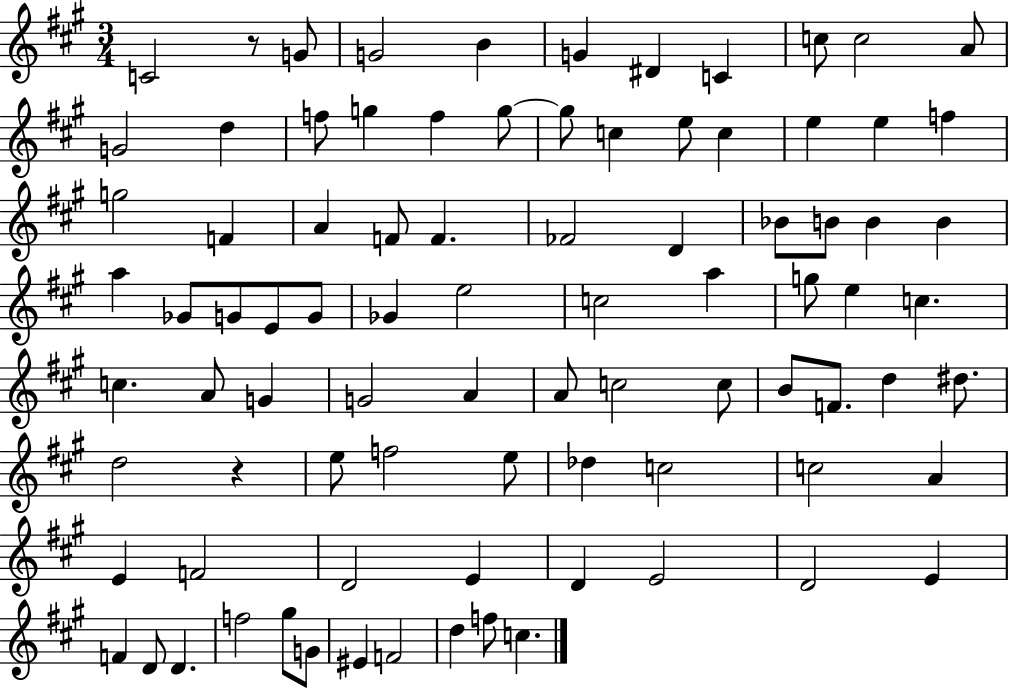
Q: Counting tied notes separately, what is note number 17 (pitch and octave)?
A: G5